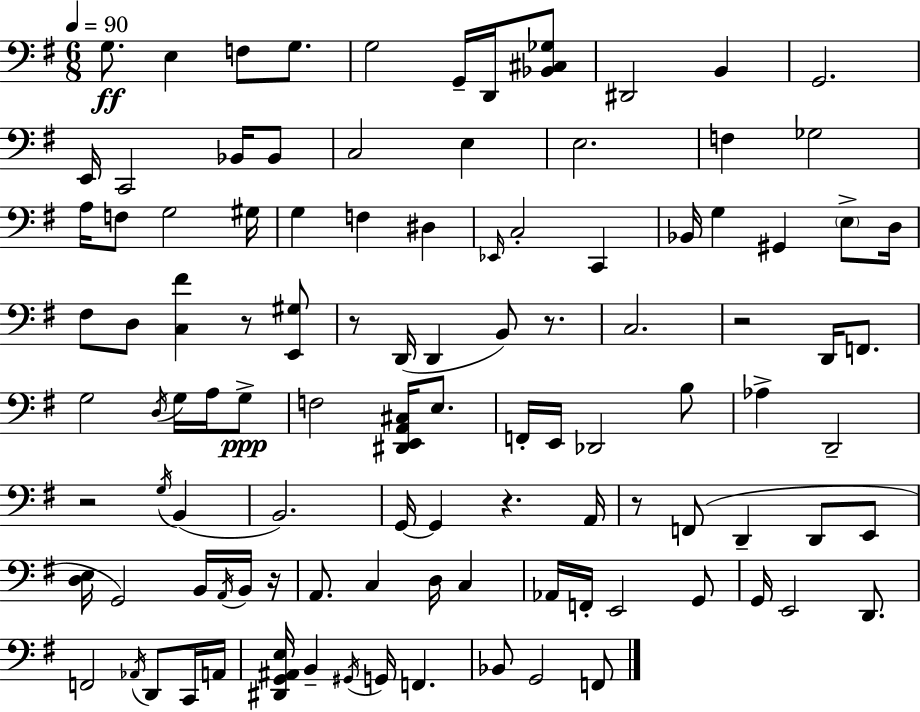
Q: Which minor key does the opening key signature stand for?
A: E minor